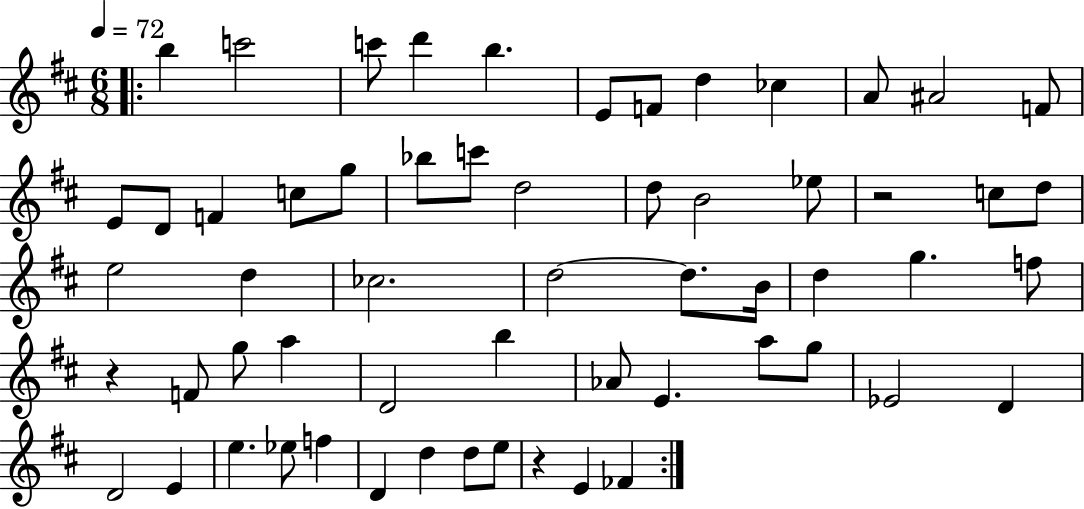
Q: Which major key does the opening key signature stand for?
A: D major